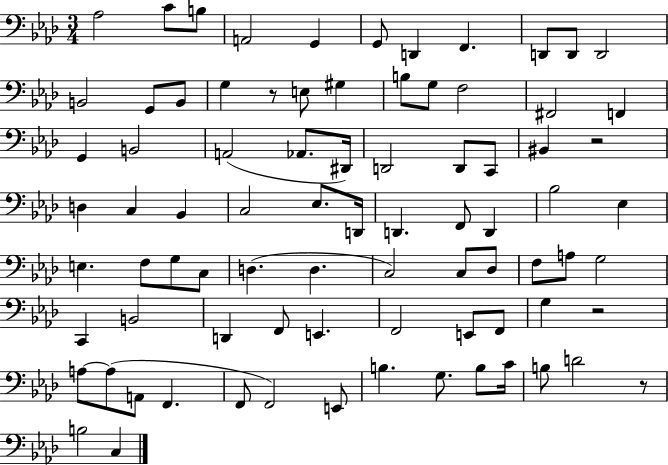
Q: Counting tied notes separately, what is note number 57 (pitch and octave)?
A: D2